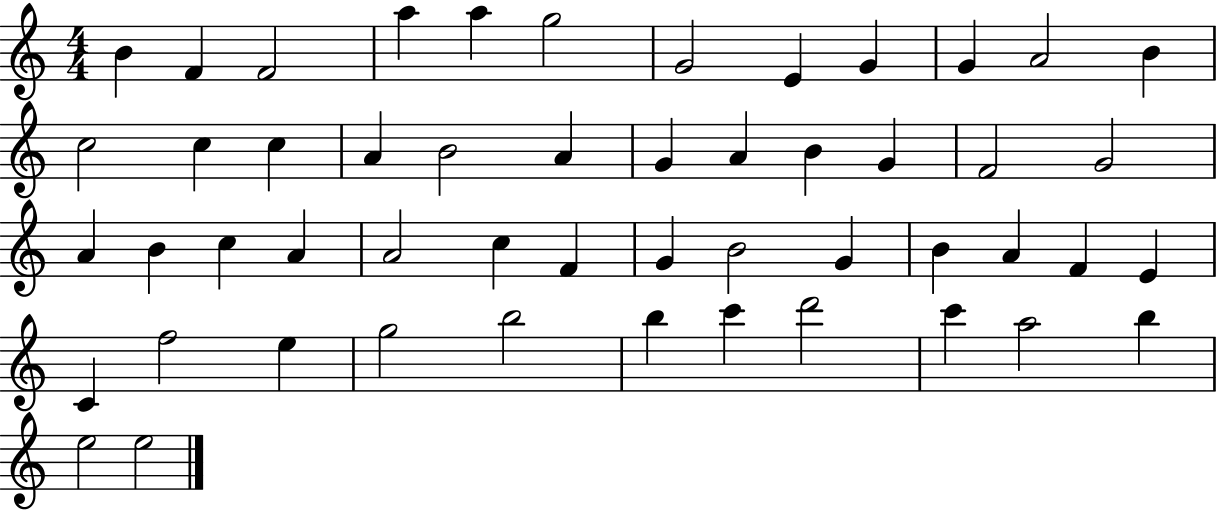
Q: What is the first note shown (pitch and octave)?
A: B4